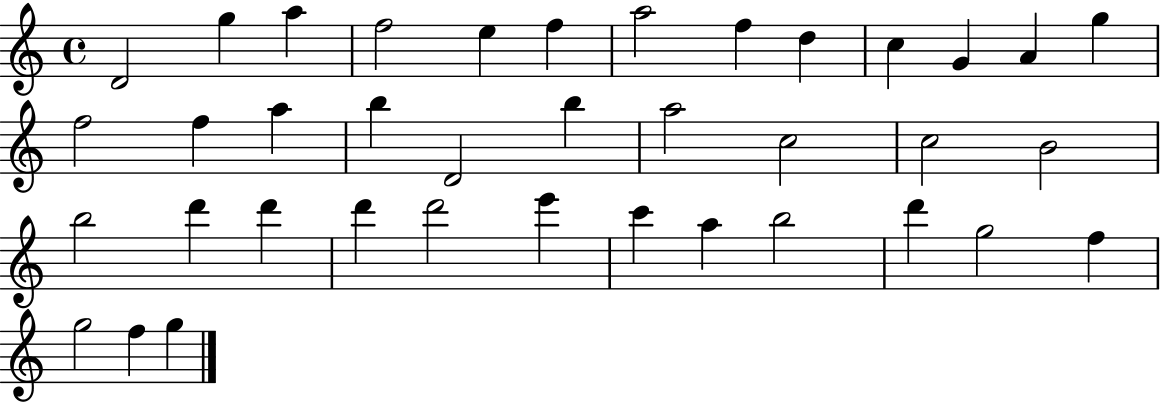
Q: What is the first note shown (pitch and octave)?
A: D4